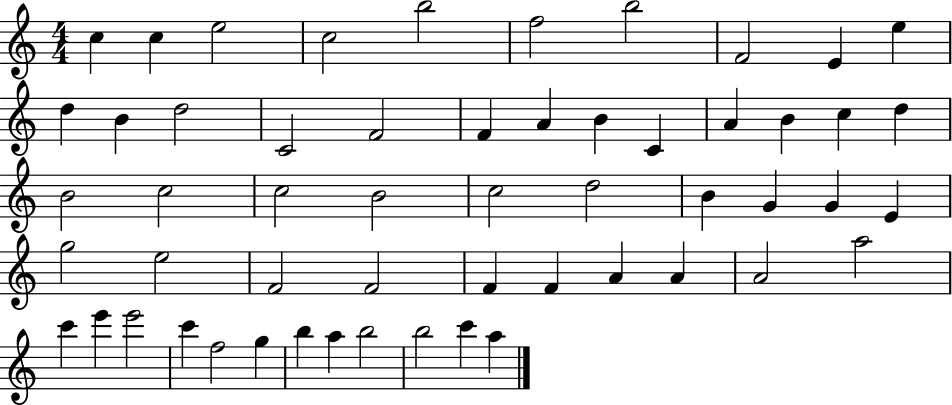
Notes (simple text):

C5/q C5/q E5/h C5/h B5/h F5/h B5/h F4/h E4/q E5/q D5/q B4/q D5/h C4/h F4/h F4/q A4/q B4/q C4/q A4/q B4/q C5/q D5/q B4/h C5/h C5/h B4/h C5/h D5/h B4/q G4/q G4/q E4/q G5/h E5/h F4/h F4/h F4/q F4/q A4/q A4/q A4/h A5/h C6/q E6/q E6/h C6/q F5/h G5/q B5/q A5/q B5/h B5/h C6/q A5/q